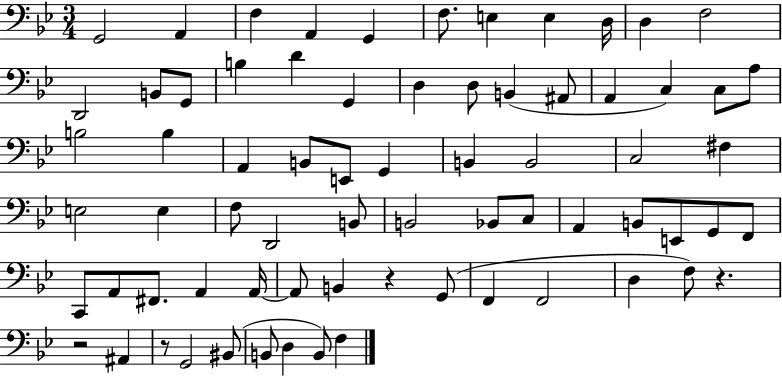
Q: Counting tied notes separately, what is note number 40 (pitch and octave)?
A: B2